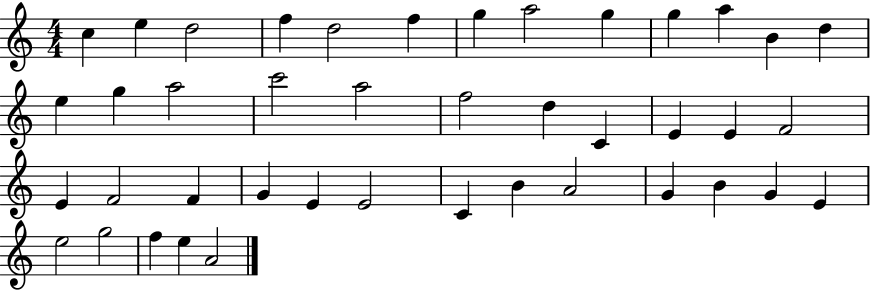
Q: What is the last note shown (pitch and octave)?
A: A4